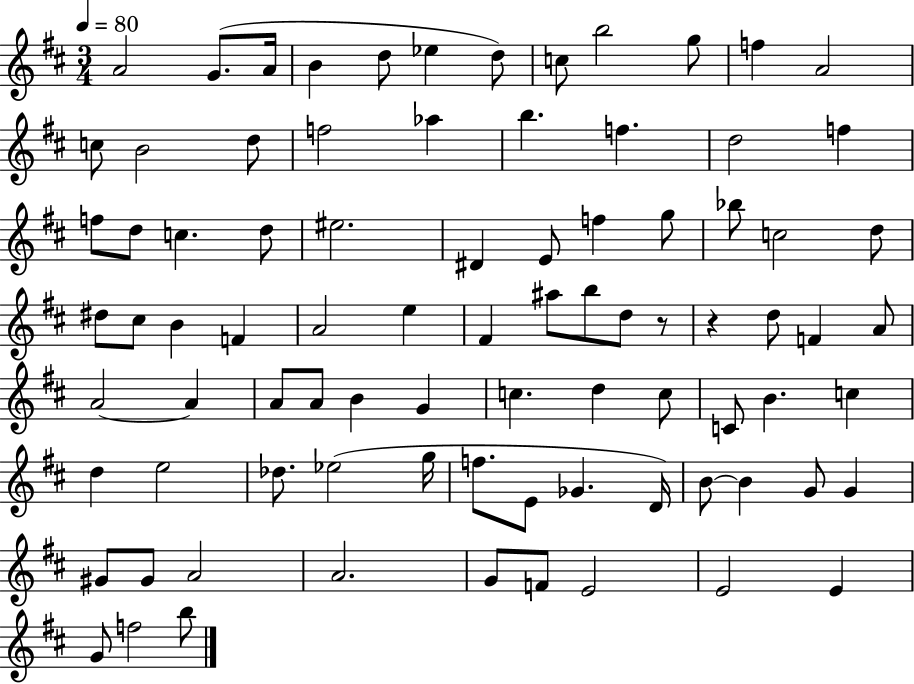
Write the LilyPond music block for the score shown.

{
  \clef treble
  \numericTimeSignature
  \time 3/4
  \key d \major
  \tempo 4 = 80
  a'2 g'8.( a'16 | b'4 d''8 ees''4 d''8) | c''8 b''2 g''8 | f''4 a'2 | \break c''8 b'2 d''8 | f''2 aes''4 | b''4. f''4. | d''2 f''4 | \break f''8 d''8 c''4. d''8 | eis''2. | dis'4 e'8 f''4 g''8 | bes''8 c''2 d''8 | \break dis''8 cis''8 b'4 f'4 | a'2 e''4 | fis'4 ais''8 b''8 d''8 r8 | r4 d''8 f'4 a'8 | \break a'2~ a'4 | a'8 a'8 b'4 g'4 | c''4. d''4 c''8 | c'8 b'4. c''4 | \break d''4 e''2 | des''8. ees''2( g''16 | f''8. e'8 ges'4. d'16) | b'8~ b'4 g'8 g'4 | \break gis'8 gis'8 a'2 | a'2. | g'8 f'8 e'2 | e'2 e'4 | \break g'8 f''2 b''8 | \bar "|."
}